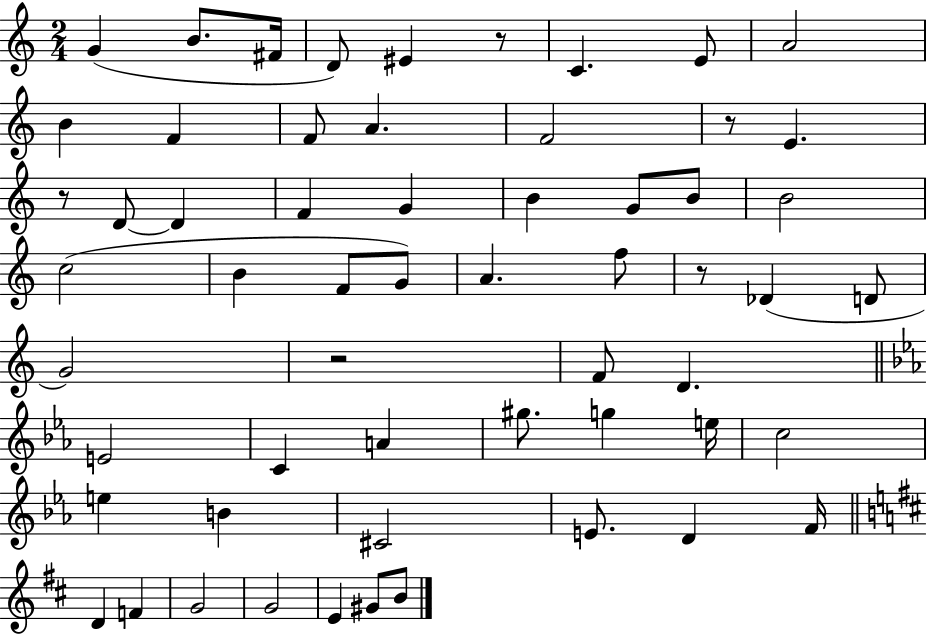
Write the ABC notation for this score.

X:1
T:
M:2/4
L:1/8
K:C
(G2 B3/2 ^F/2 | D) ^E2 z | C3 E | A4 |
B2 F2 | F A3 | F4 | z E3 |
z D- D2 | F2 G2 | B2 G B | B4 |
(c4 | B2 F G) | A3 f | z (_D2 =D |
G4) | z4 | F D3 ||
K:Eb
=E4 | C2 =A2 | ^g3/2 =g2 =e/2 | c4 |
=e2 =B2 | ^C4 | =E3/2 D2 F/2 ||
K:Bm
D2 =F2 | G4 | G4 | E2 ^G B |]